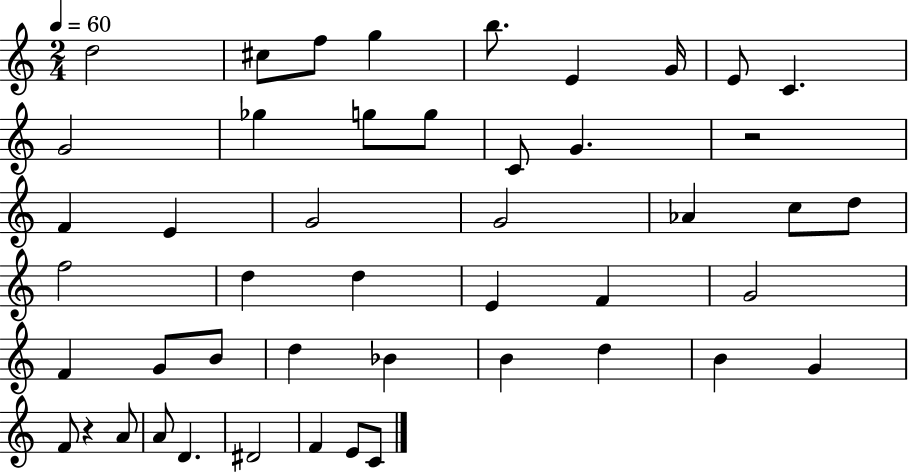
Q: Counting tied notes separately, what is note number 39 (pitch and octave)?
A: A4